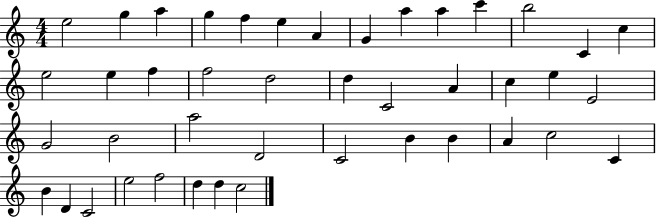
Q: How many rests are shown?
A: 0